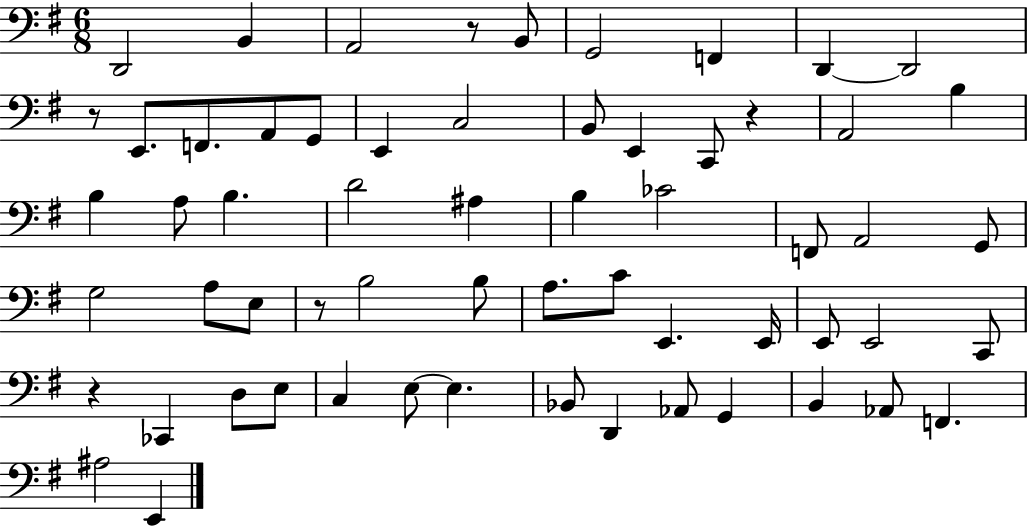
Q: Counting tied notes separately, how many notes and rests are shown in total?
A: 61